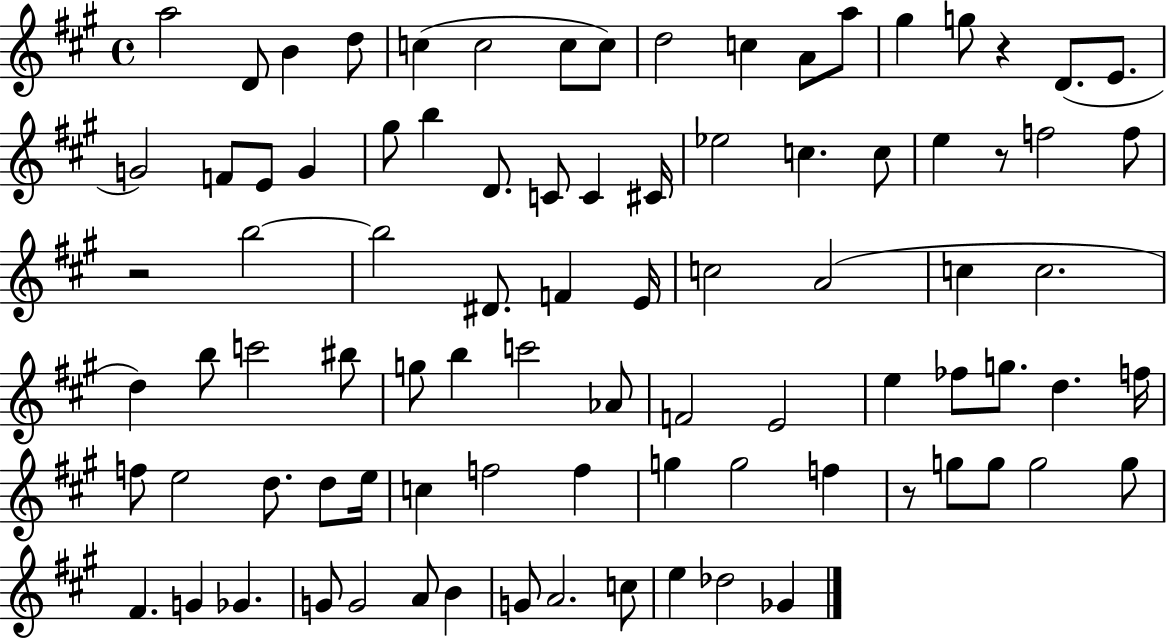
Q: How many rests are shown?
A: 4